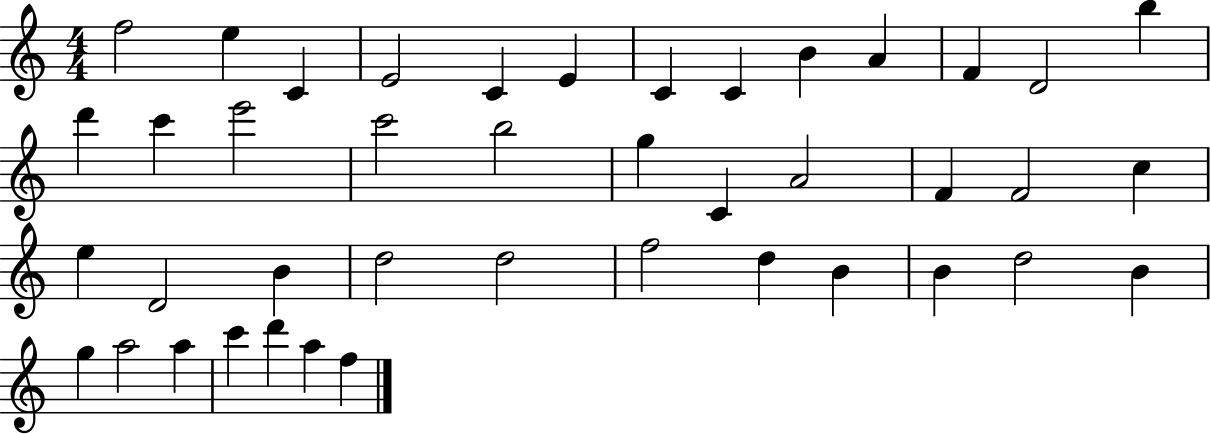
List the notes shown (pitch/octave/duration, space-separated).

F5/h E5/q C4/q E4/h C4/q E4/q C4/q C4/q B4/q A4/q F4/q D4/h B5/q D6/q C6/q E6/h C6/h B5/h G5/q C4/q A4/h F4/q F4/h C5/q E5/q D4/h B4/q D5/h D5/h F5/h D5/q B4/q B4/q D5/h B4/q G5/q A5/h A5/q C6/q D6/q A5/q F5/q